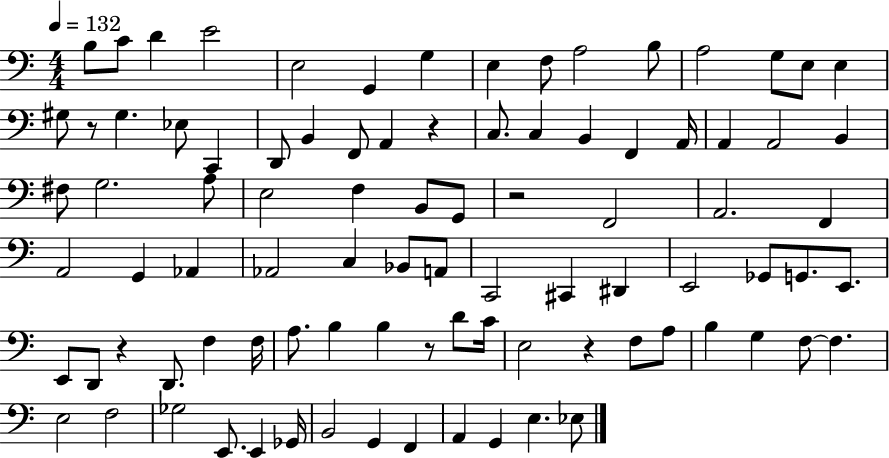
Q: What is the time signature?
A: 4/4